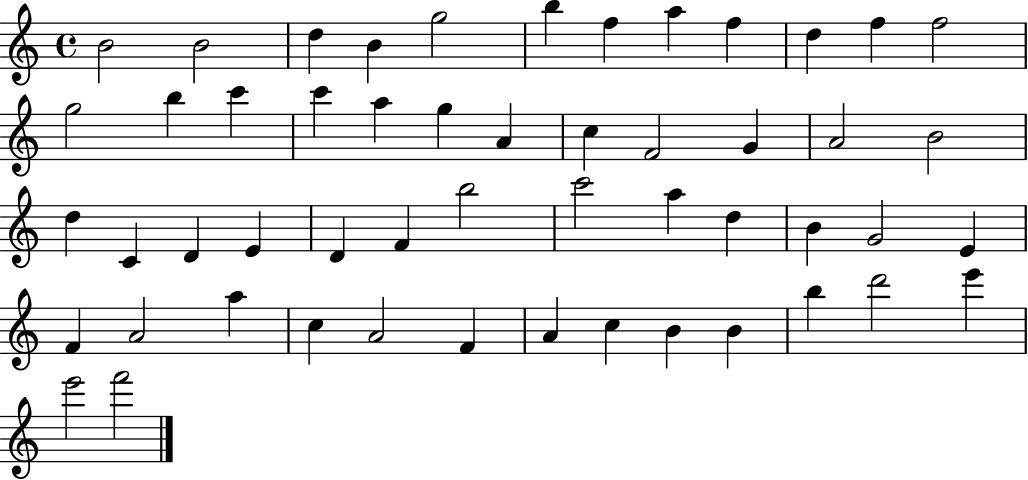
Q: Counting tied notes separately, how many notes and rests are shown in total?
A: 52